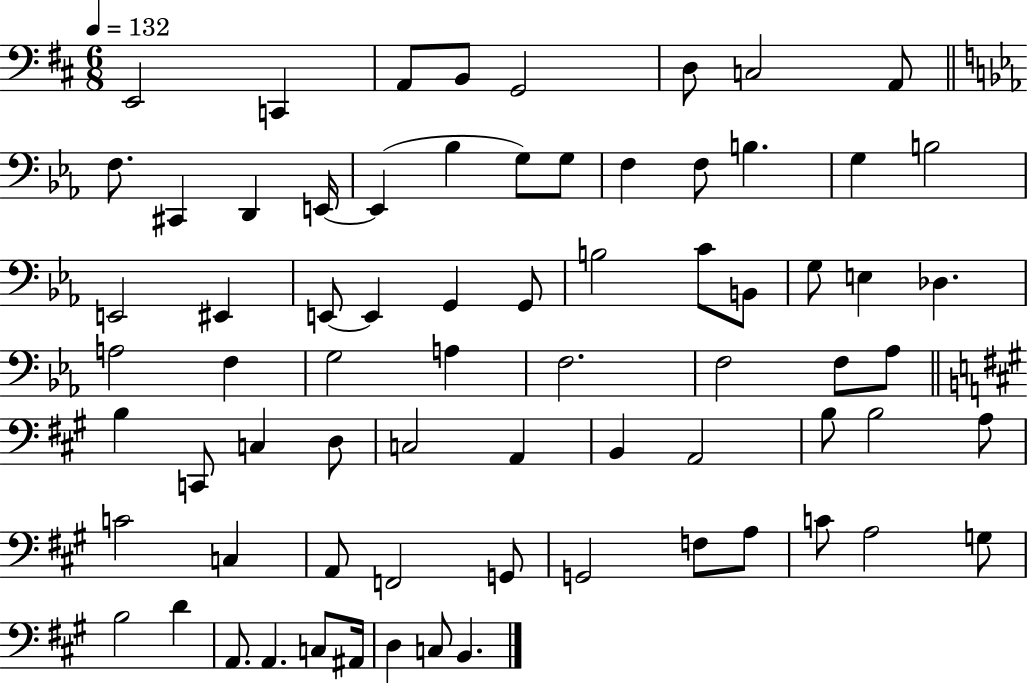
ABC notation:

X:1
T:
M:6/8
L:1/8
Q:1/4=132
K:D clef=bass
E,,4 =C,,2 | A,, B,, G,,4 | D, =C,4 A,, ||
K:Cm clef=bass
F,3/2 ^C,,2 D,,2 =E,,/2- | (=E,,2 B,2 G,) G, | F,2 F, =B,3 | G,2 =B,4 |
=E,,4 ^E,,2 | =E,,- =E,,2 G,,2 G,, | =B,4 C =B,, | G, =E,2 _D,3 |
=A,4 F,2 | G,4 =A,2 | F,6 | F,4 F, A, ||
K:A clef=bass
B,2 =C,, =C,2 D, | =C,4 A,,2 | B,,2 A,,4 | B, B,4 A, |
=C4 =C,2 | A,, =F,,4 =G,, | =G,,4 =F, A, | =C A,4 =G, |
B,4 D2 | A,,3/2 A,,3 =C, ^A,,/2 | D,2 =C, B,,3 |]